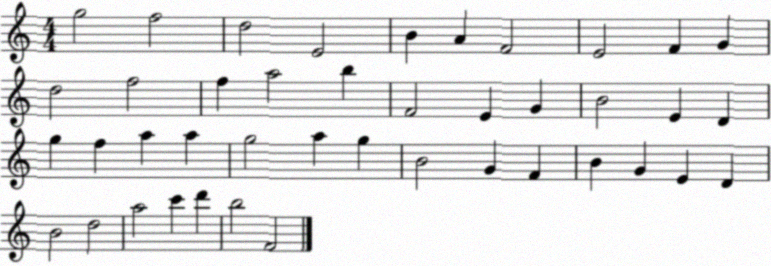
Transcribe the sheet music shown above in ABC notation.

X:1
T:
M:4/4
L:1/8
K:C
g4 f4 | d4 E4 | B2 A2 F4 | E4 F2 G2 |
d4 f4 | f2 a4 b2 | F4 E2 G2 | B4 E2 D2 |
g2 f2 a2 a2 | g4 a2 g2 | B4 G2 F2 | B2 G2 E2 D2 |
B4 d4 | a4 c'2 d'2 | b4 F4 |]